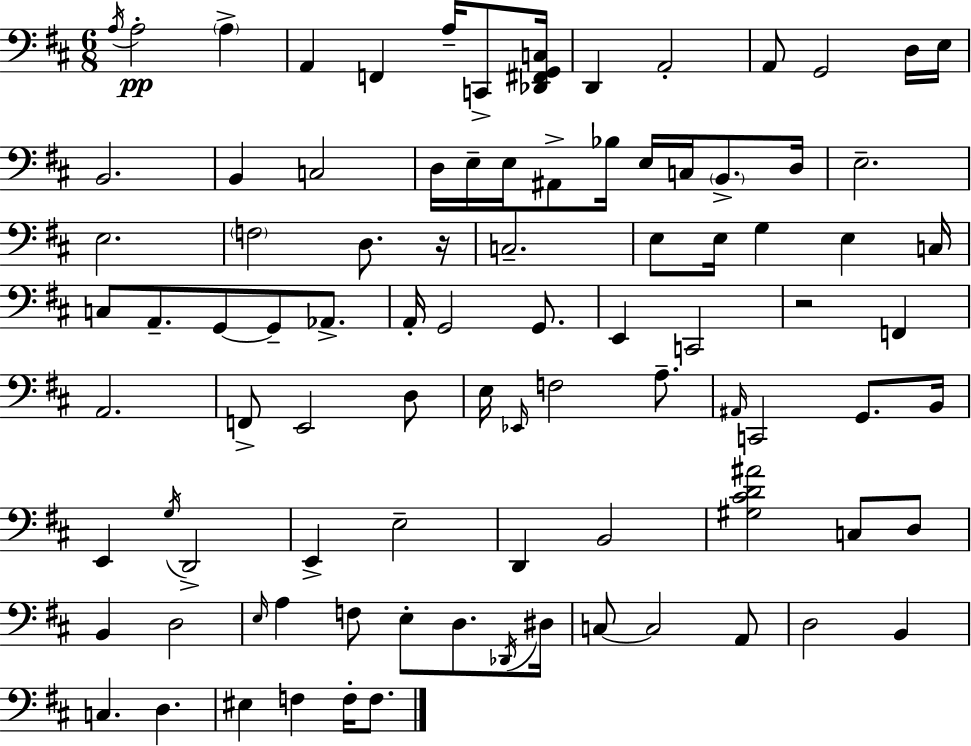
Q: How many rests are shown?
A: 2